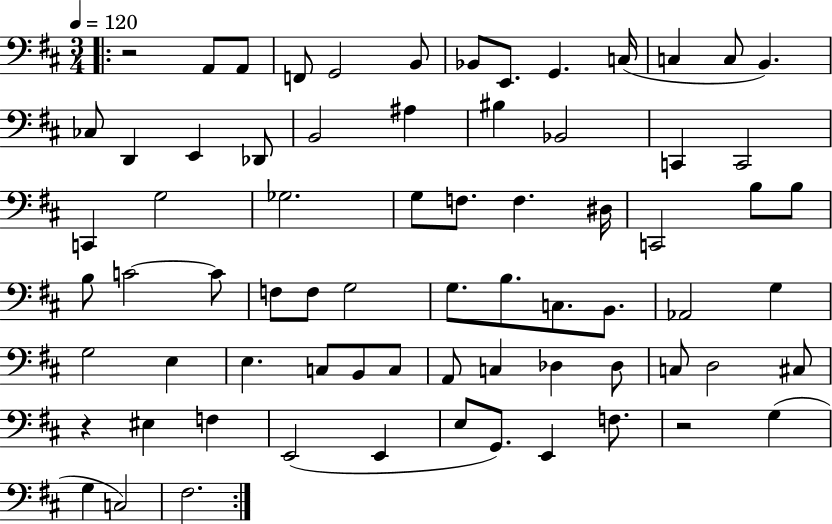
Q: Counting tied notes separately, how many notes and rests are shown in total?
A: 72